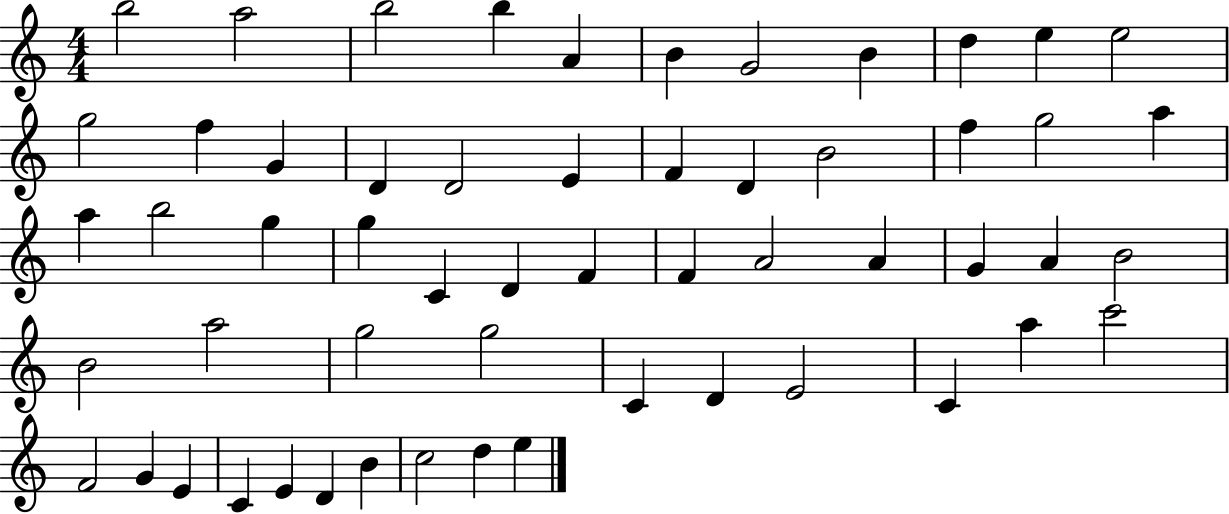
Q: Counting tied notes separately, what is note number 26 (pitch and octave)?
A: G5